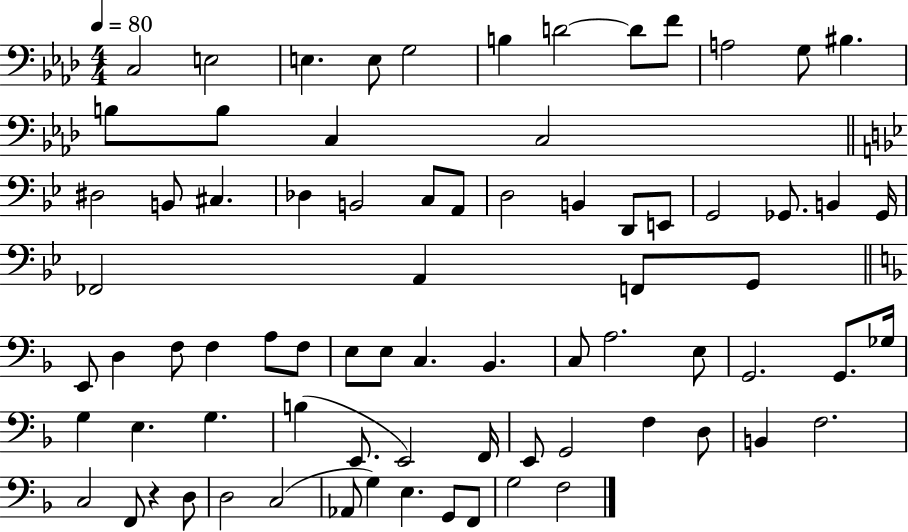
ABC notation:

X:1
T:
M:4/4
L:1/8
Q:1/4=80
K:Ab clef=bass
C,4 =E,4 | =E,3 =E, G,4 | =B,2 =D4- =D F | =A,4 G, ^B,3 |
=B, =B, C,2 C,4 ||
K:Gm clef=bass
^D,4 =B,, ^C,3 | _D,2 =B,,4 C, A,, | D,4 =B,,2 D,, =E,, | G,,4 _G,,3/2 =B,,2 _G,,/2 |
_F,,4 A,,2 =F,, G,, ||
K:F clef=bass
E,, D,2 F, F,2 A, F, | E, E, C,3 B,,3 | C, A,6 E, | G,,6 G,,3/2 _G,/2 |
G,2 E,3 G,3 | (=B,2 E,,3/2 E,,4) F,,/2 | E,, G,,4 F,2 D, | =B,,2 F,6 |
C,4 F,, z2 D, | D,4 (C,4 | _A,, G,2) E,3 G,, F,, | G,4 F,4 |]